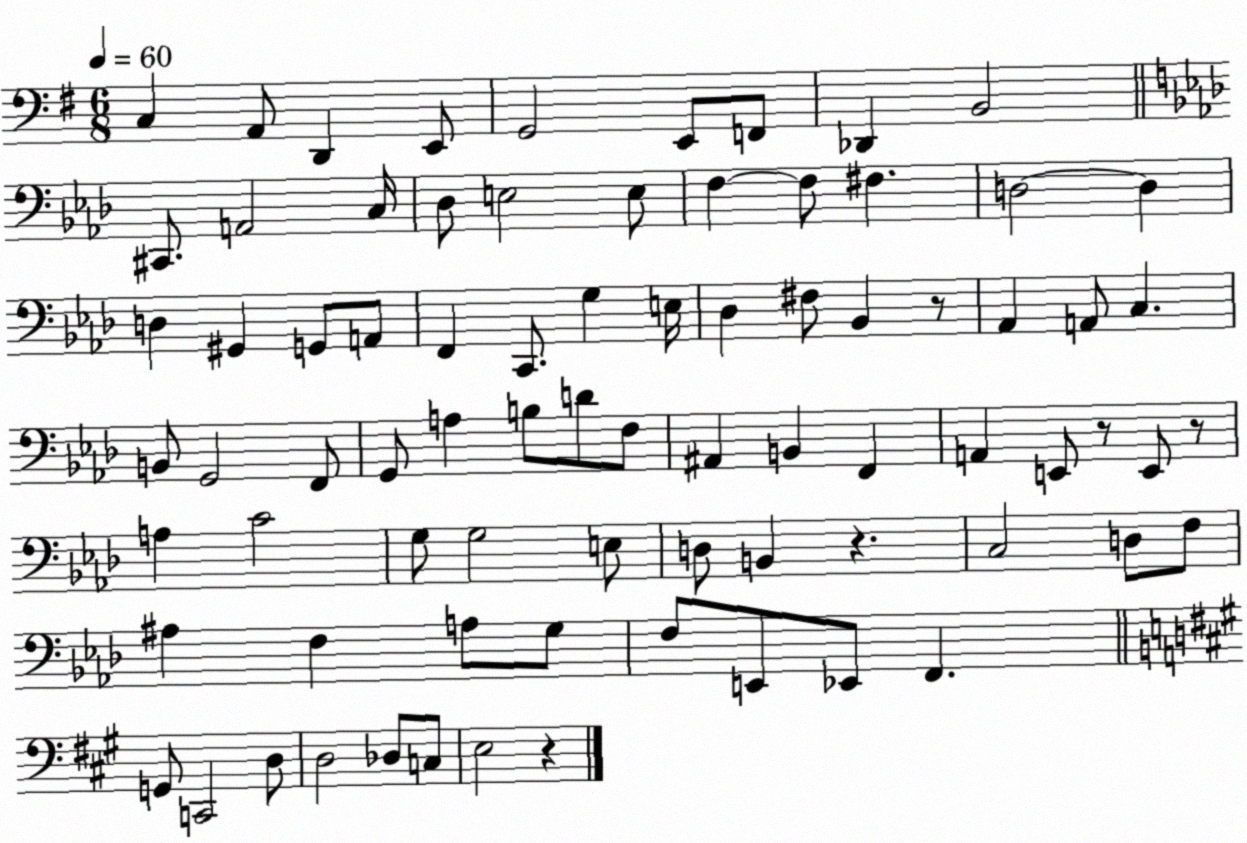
X:1
T:
M:6/8
L:1/8
Q:1/4=60
K:G clef=bass
C,2 A,, D,,2 E,, | G,,4 E,, =F,, | _D,,2 B,,4 ||
K:Ab clef=bass
^C,,3/2 =A,,4 =C,/2 | D, =E,4 =E, | F,2- F, ^F,3 | =D,4- =D,2 |
=D,2 ^G,,2 =G,, =A,, | F,,2 C,,3/2 G,2 =E,/2 | D,2 ^F, B,,2 z | A,,2 =A,, C,3 |
=B,, G,,4 F,, | G,, =A,2 =B, =D F, | ^A,,2 =B,,2 F,,2 | =A,,2 =E,, z =E,, z |
=A,2 C4 | G, G,4 =E, | =D, =B,,2 z3 | C,4 =D, F, |
^A,2 F,2 =A, G, | F, =E,, _E,, F,,3 ||
K:A clef=bass
=G,, =C,,4 D, | D,4 _D, =C, | E,4 z2 |]